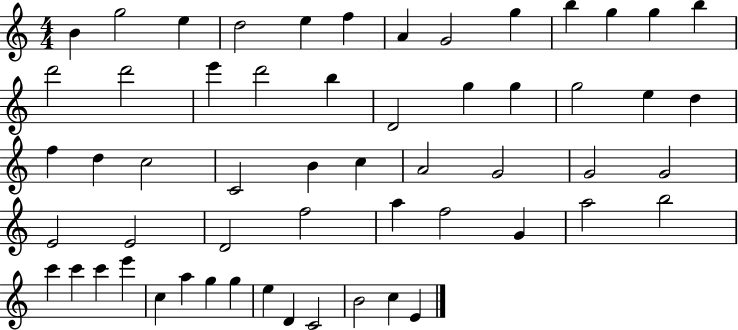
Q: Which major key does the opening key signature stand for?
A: C major